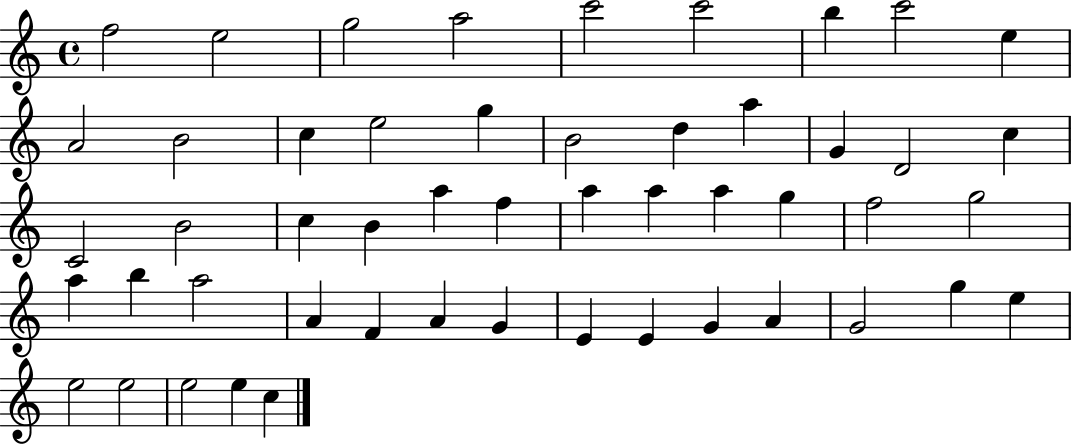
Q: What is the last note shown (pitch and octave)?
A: C5